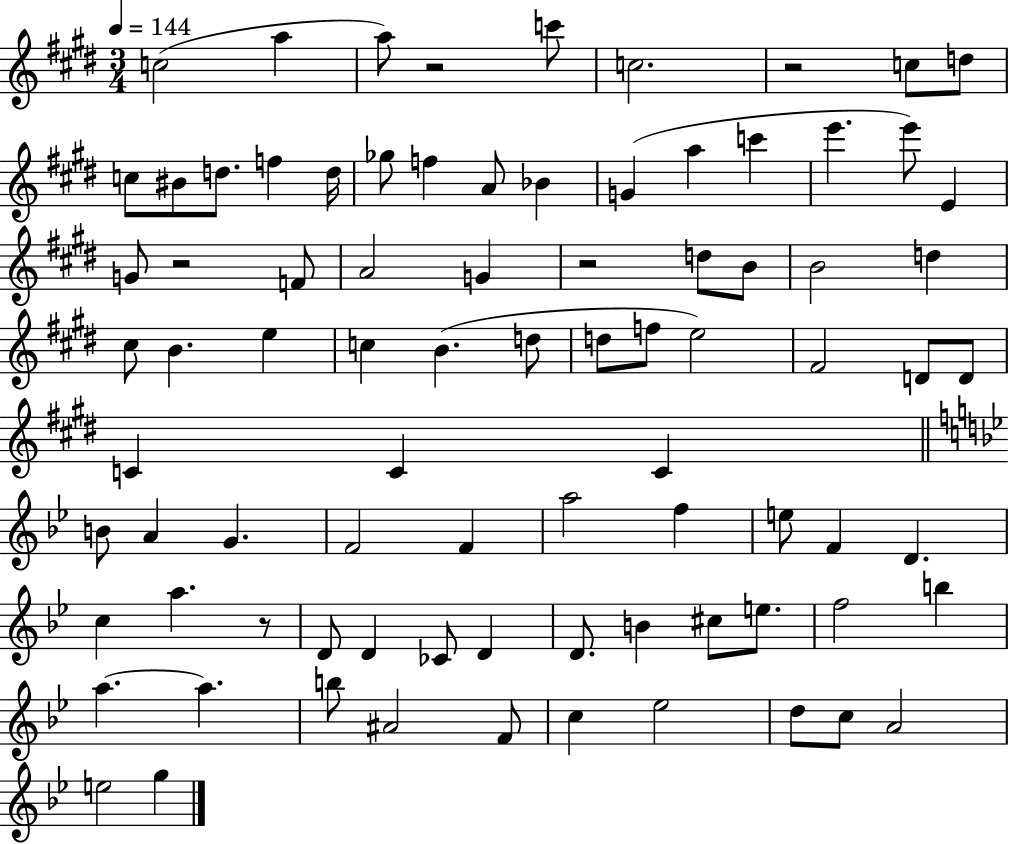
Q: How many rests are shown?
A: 5